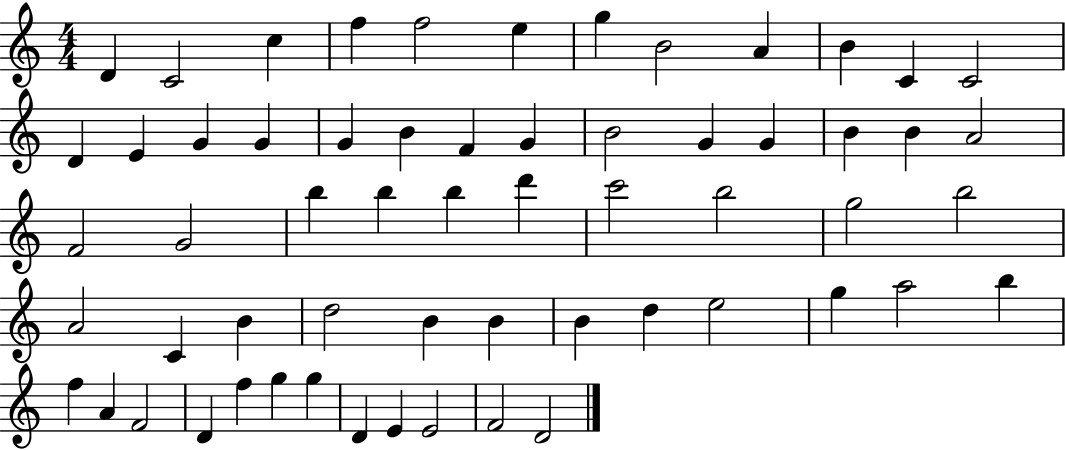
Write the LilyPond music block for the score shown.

{
  \clef treble
  \numericTimeSignature
  \time 4/4
  \key c \major
  d'4 c'2 c''4 | f''4 f''2 e''4 | g''4 b'2 a'4 | b'4 c'4 c'2 | \break d'4 e'4 g'4 g'4 | g'4 b'4 f'4 g'4 | b'2 g'4 g'4 | b'4 b'4 a'2 | \break f'2 g'2 | b''4 b''4 b''4 d'''4 | c'''2 b''2 | g''2 b''2 | \break a'2 c'4 b'4 | d''2 b'4 b'4 | b'4 d''4 e''2 | g''4 a''2 b''4 | \break f''4 a'4 f'2 | d'4 f''4 g''4 g''4 | d'4 e'4 e'2 | f'2 d'2 | \break \bar "|."
}